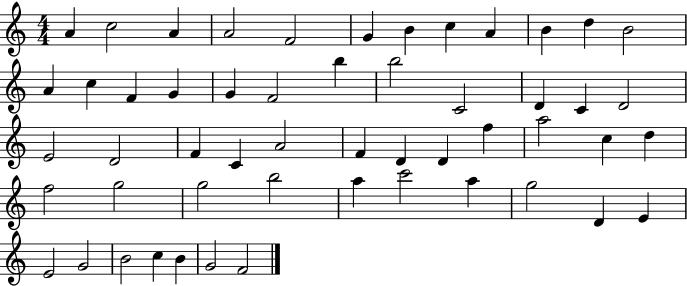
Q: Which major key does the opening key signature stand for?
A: C major